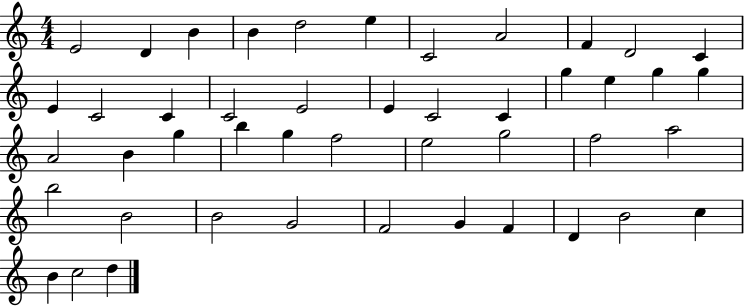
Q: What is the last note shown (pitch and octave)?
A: D5